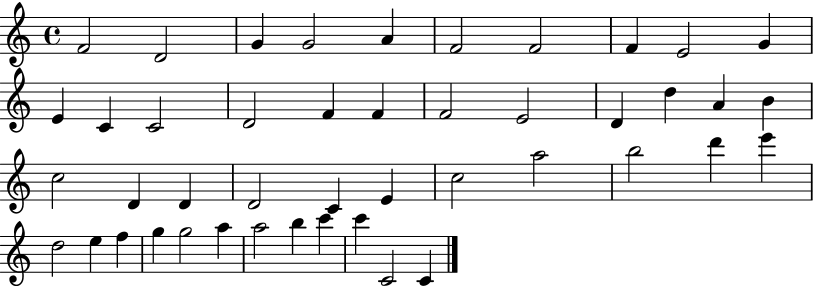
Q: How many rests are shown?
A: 0